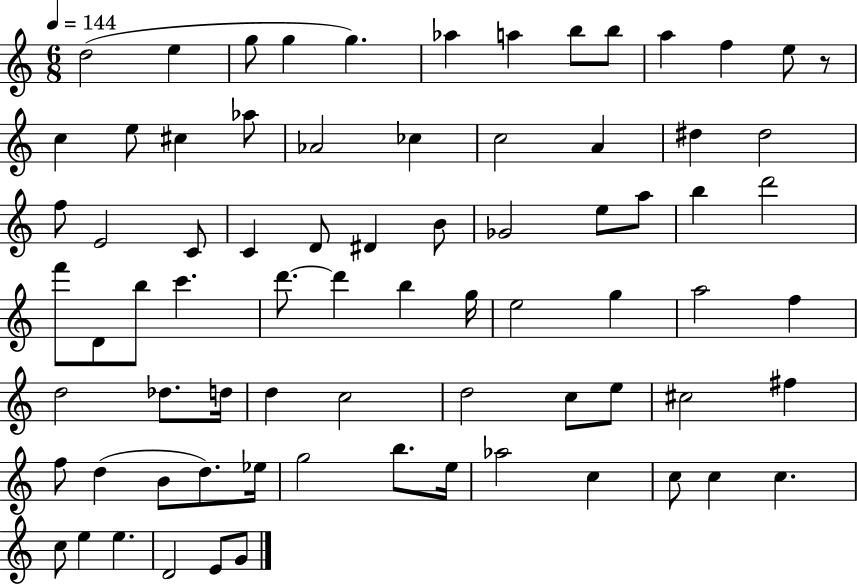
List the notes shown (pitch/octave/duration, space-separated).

D5/h E5/q G5/e G5/q G5/q. Ab5/q A5/q B5/e B5/e A5/q F5/q E5/e R/e C5/q E5/e C#5/q Ab5/e Ab4/h Cb5/q C5/h A4/q D#5/q D#5/h F5/e E4/h C4/e C4/q D4/e D#4/q B4/e Gb4/h E5/e A5/e B5/q D6/h F6/e D4/e B5/e C6/q. D6/e. D6/q B5/q G5/s E5/h G5/q A5/h F5/q D5/h Db5/e. D5/s D5/q C5/h D5/h C5/e E5/e C#5/h F#5/q F5/e D5/q B4/e D5/e. Eb5/s G5/h B5/e. E5/s Ab5/h C5/q C5/e C5/q C5/q. C5/e E5/q E5/q. D4/h E4/e G4/e